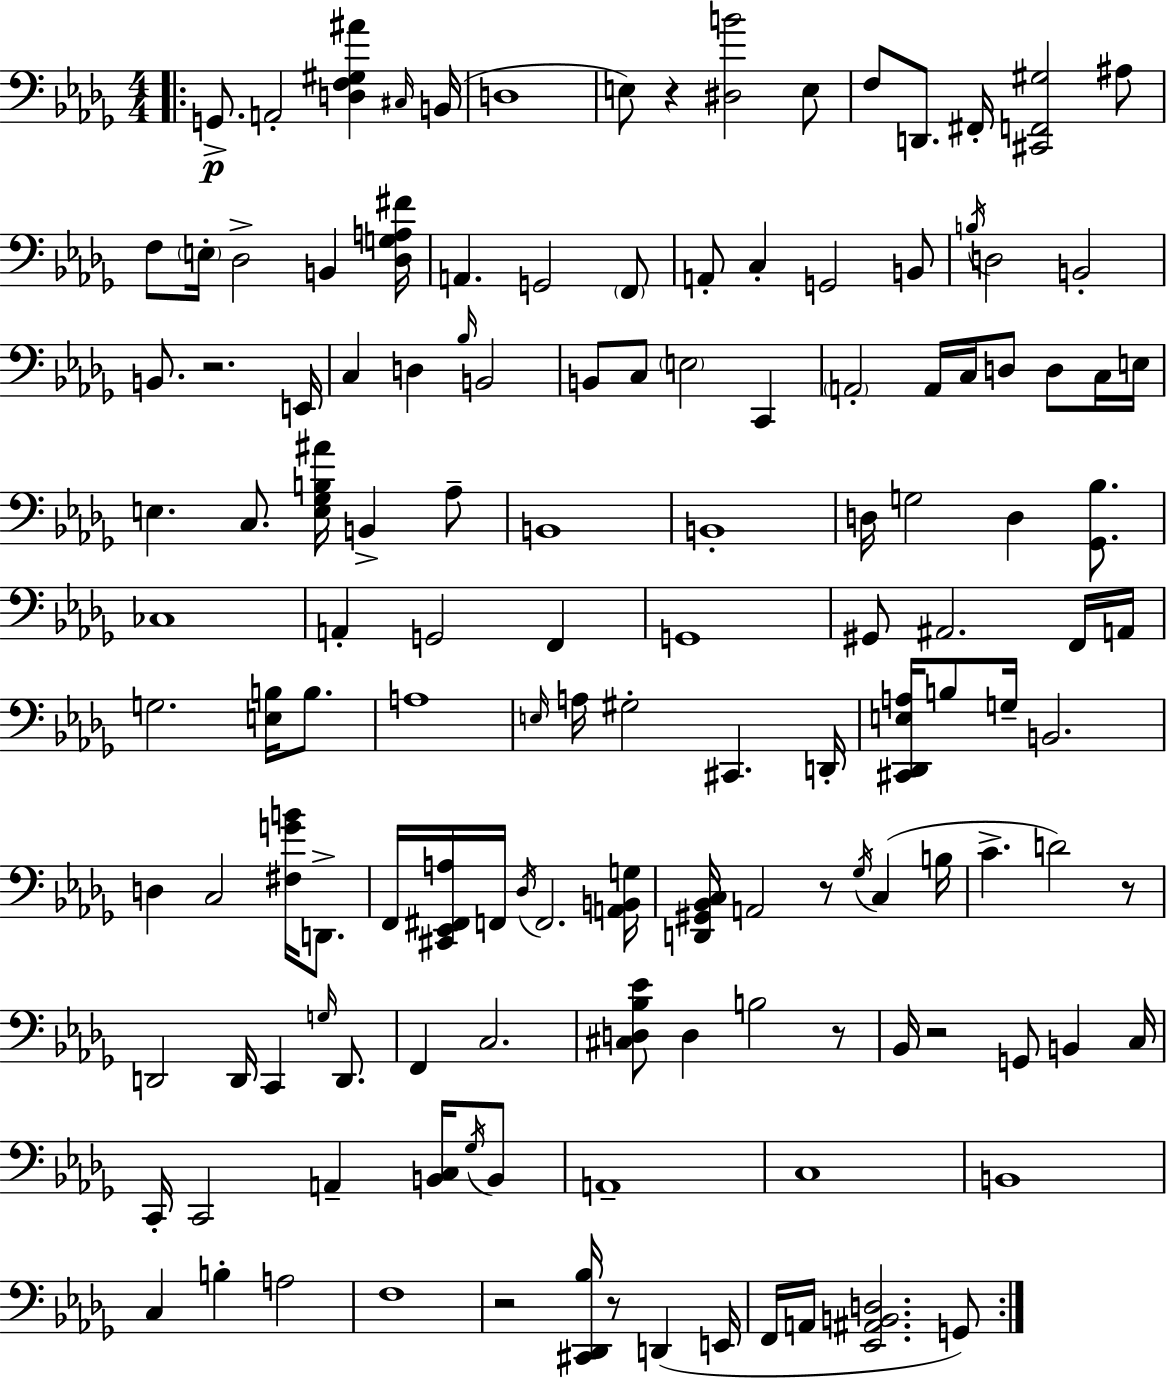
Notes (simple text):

G2/e. A2/h [D3,F3,G#3,A#4]/q {C#3/s} B2/s D3/w E3/e R/q [D#3,B4]/h E3/e F3/e D2/e. F#2/s [C#2,F2,G#3]/h A#3/e F3/e E3/s Db3/h B2/q [Db3,G3,A3,F#4]/s A2/q. G2/h F2/e A2/e C3/q G2/h B2/e {B3/s} D3/h B2/h B2/e. R/h. E2/s C3/q D3/q {Bb3/s} B2/h B2/e C3/e E3/h C2/q A2/h A2/s C3/s D3/e D3/e C3/s E3/s E3/q. C3/e. [E3,Gb3,B3,A#4]/s B2/q Ab3/e B2/w B2/w D3/s G3/h D3/q [Gb2,Bb3]/e. Cb3/w A2/q G2/h F2/q G2/w G#2/e A#2/h. F2/s A2/s G3/h. [E3,B3]/s B3/e. A3/w {E3/s} A3/s G#3/h C#2/q. D2/s [C#2,Db2,E3,A3]/s B3/e G3/s B2/h. D3/q C3/h [F#3,G4,B4]/s D2/e. F2/s [C#2,Eb2,F#2,A3]/s F2/s {Db3/s} F2/h. [A2,B2,G3]/s [D2,G#2,Bb2,C3]/s A2/h R/e {Gb3/s} C3/q B3/s C4/q. D4/h R/e D2/h D2/s C2/q {G3/s} D2/e. F2/q C3/h. [C#3,D3,Bb3,Eb4]/e D3/q B3/h R/e Bb2/s R/h G2/e B2/q C3/s C2/s C2/h A2/q [B2,C3]/s {Gb3/s} B2/e A2/w C3/w B2/w C3/q B3/q A3/h F3/w R/h [C#2,Db2,Bb3]/s R/e D2/q E2/s F2/s A2/s [Eb2,A#2,B2,D3]/h. G2/e